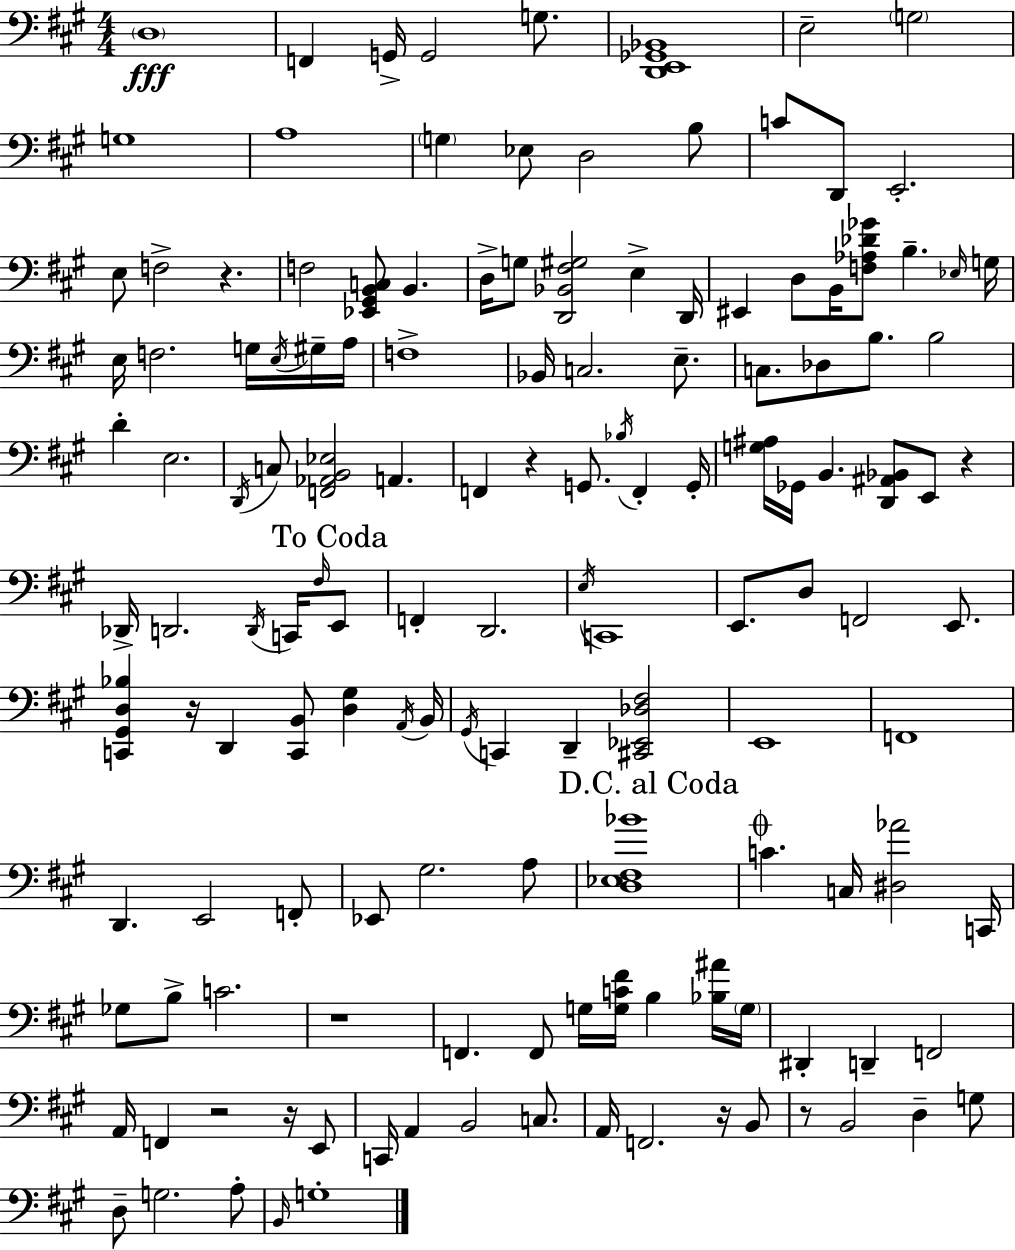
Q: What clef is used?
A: bass